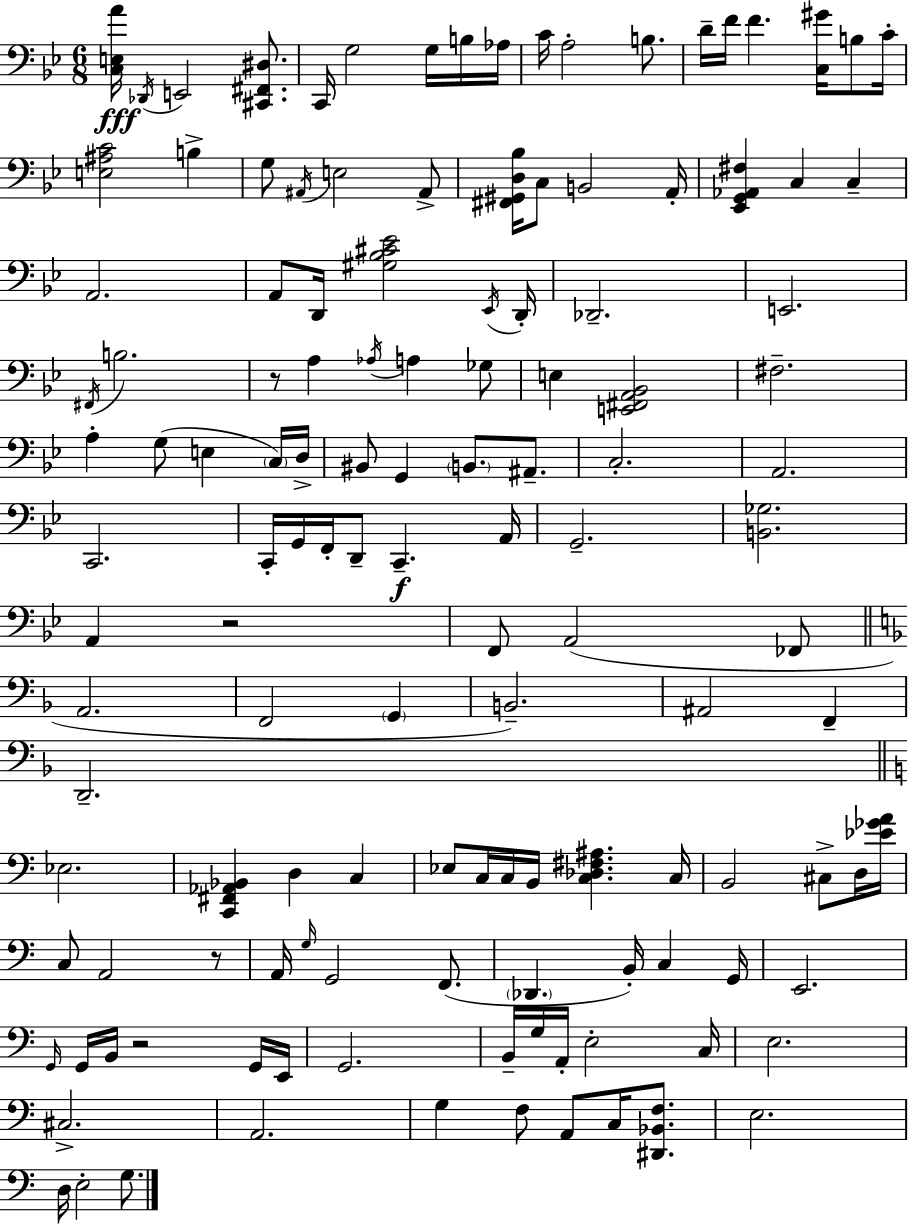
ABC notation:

X:1
T:
M:6/8
L:1/8
K:Gm clef=bass
!fff![C,=E,A]/2 {/_D,,/2} =E,,4 [^C,,^F,,^D,]3/2 | C,,/2 G,4 G,/2 =B,/2 _A,/2 | C/2 .A,4 =B,3/2 | !tenuto!D/2 F/2 F3 [C,^G]/2 =B, .C/2 |
[=E,^A,C]4 !accent!=B,2 | G, {/^A,,/2} =E,4 !accent!^A,, | [^F,,^G,,D,B,]/2 C, =B,,4 .A,,/2 | [E,,G,,_A,,^F,]2 C,2 !tenuto!C,2 |
A,,6 | A,, D,,/2 [^G,B,^CE]4 {/E,,/2} .D,,/2 | !tenuto!_D,,6 | =E,,6 |
{/^F,,/2} =B,6 | z A,2 {/_A,/2} =A,2 _G, | =E,2 [=E,,^F,,A,,B,,]4 | !tenuto!^F,6 |
.A,2 (G, =E,2 C,/2) !accent!D,/2 | ^B,, G,,2 =B,,3/2 !tenuto!^A,,3/2 | .C,6 | A,,6 |
C,,6 | .C,,/2 G,,/2 .F,,/2 !tenuto!D,, !f!!tenuto!C,,3 A,,/2 | !tenuto!G,,6 | [=B,,_G,]6 |
A,,2 z4 | F,, (A,,4 _F,, ||
K:Dm clef=bass
A,,6 | F,,4 G,,2 | !tenuto!=B,,6) | ^A,,4 !tenuto!F,,2 |
!tenuto!D,,6 ||
K:C clef=bass
_E,6 | [C,,^F,,_A,,_B,,]2 D,2 C,2 | _E, C,/2 C,/2 B,,/2 [C,_D,^F,^A,]3 C,/2 | B,,4 !accent!^C, D,/2 [_E_GA]/2 |
C, A,,4 z | A,,/2 {G,/2} G,,4 (F,,3/2 | _D,,3 .B,,/2) C,2 G,,/2 | E,,6 |
{G,,/2} G,,/2 B,,/2 z4 G,,/2 E,,/2 | G,,6 | !tenuto!B,,/2 G,/2 .A,,/2 .E,4 C,/2 | E,6 |
!accent!^C,6 | A,,6 | G,2 F, A,, C,/2 [^D,,_B,,F,]3/2 | E,6 |
D,/2 .E,4 G,3/2 |]